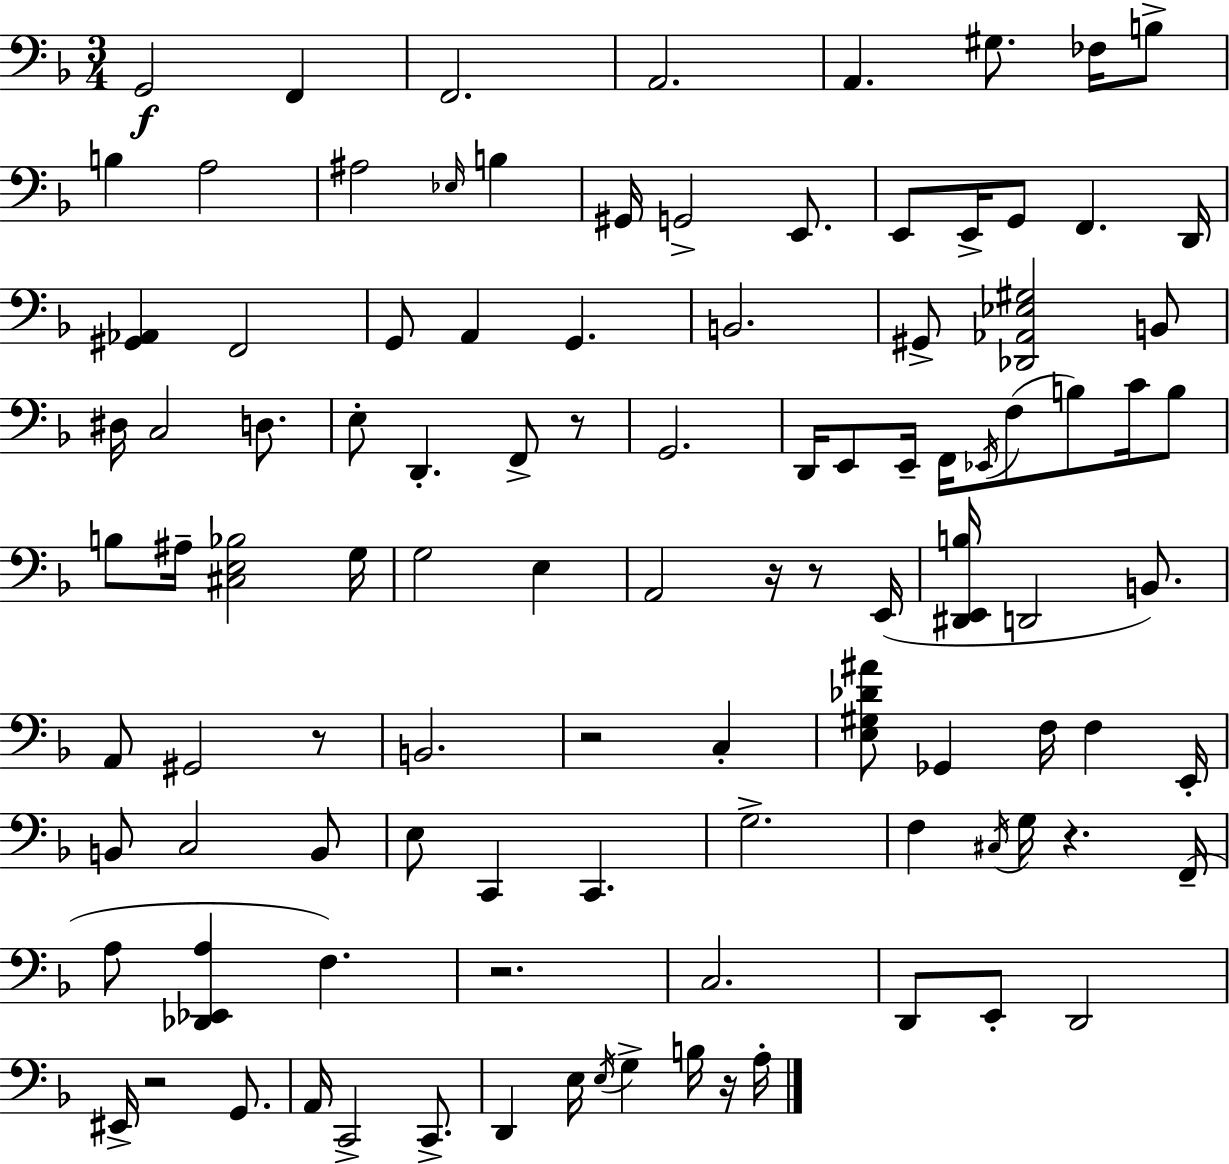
G2/h F2/q F2/h. A2/h. A2/q. G#3/e. Fb3/s B3/e B3/q A3/h A#3/h {Eb3/s} B3/q G#2/s G2/h E2/e. E2/e E2/s G2/e F2/q. D2/s [G#2,Ab2]/q F2/h G2/e A2/q G2/q. B2/h. G#2/e [Db2,Ab2,Eb3,G#3]/h B2/e D#3/s C3/h D3/e. E3/e D2/q. F2/e R/e G2/h. D2/s E2/e E2/s F2/s {Eb2/s} F3/e B3/e C4/s B3/e B3/e A#3/s [C#3,E3,Bb3]/h G3/s G3/h E3/q A2/h R/s R/e E2/s [D#2,E2,B3]/s D2/h B2/e. A2/e G#2/h R/e B2/h. R/h C3/q [E3,G#3,Db4,A#4]/e Gb2/q F3/s F3/q E2/s B2/e C3/h B2/e E3/e C2/q C2/q. G3/h. F3/q {C#3/s} G3/s R/q. F2/s A3/e [Db2,Eb2,A3]/q F3/q. R/h. C3/h. D2/e E2/e D2/h E#2/s R/h G2/e. A2/s C2/h C2/e. D2/q E3/s {E3/s} G3/q B3/s R/s A3/s